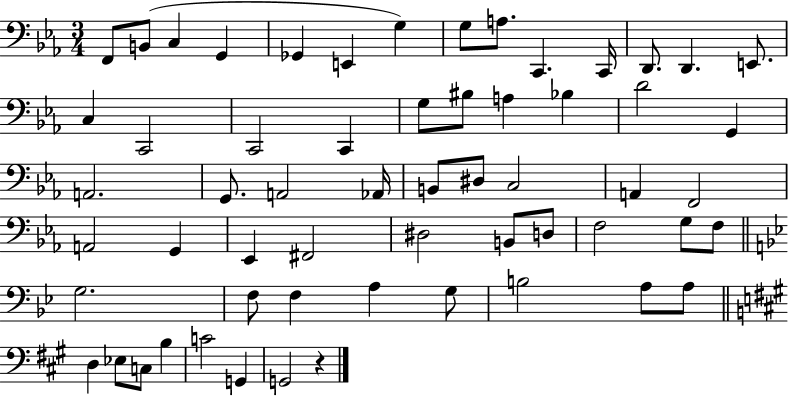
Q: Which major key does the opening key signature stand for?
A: Eb major